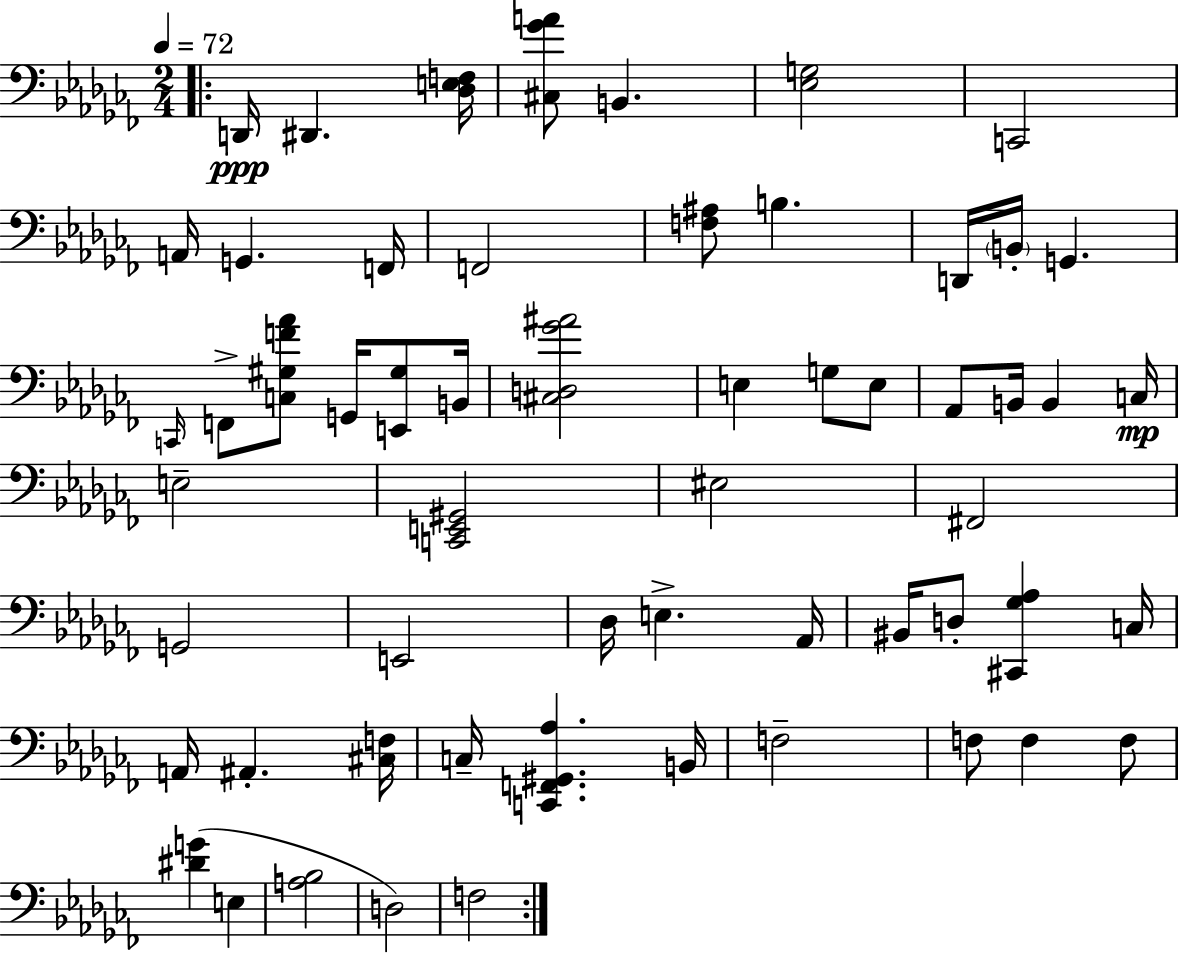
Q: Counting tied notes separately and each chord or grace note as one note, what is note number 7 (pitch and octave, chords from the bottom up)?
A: C2